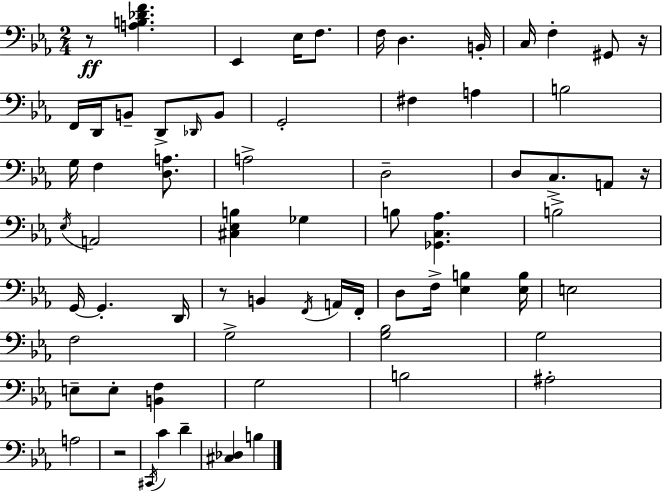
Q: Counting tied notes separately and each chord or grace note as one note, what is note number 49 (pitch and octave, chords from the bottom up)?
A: G3